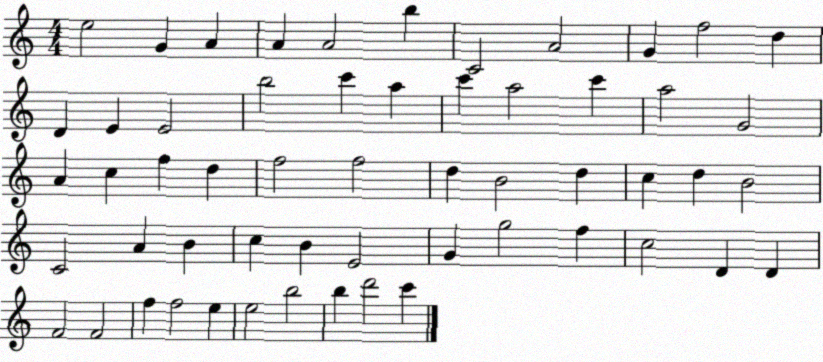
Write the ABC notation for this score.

X:1
T:
M:4/4
L:1/8
K:C
e4 G2 A2 | A2 A4 b2 | C4 A4 | G2 f4 d2 |
D2 E2 E4 | b4 c'2 a2 | c'2 a4 c'2 | a4 G4 |
A2 c2 f2 d2 | f4 f4 | d2 B4 d2 | c2 d2 B4 |
C4 A2 B2 | c2 B2 E4 | G2 g4 f2 | c4 D2 D2 |
F4 F4 | f2 f4 e2 | e4 b4 | b2 d'4 c'2 |]